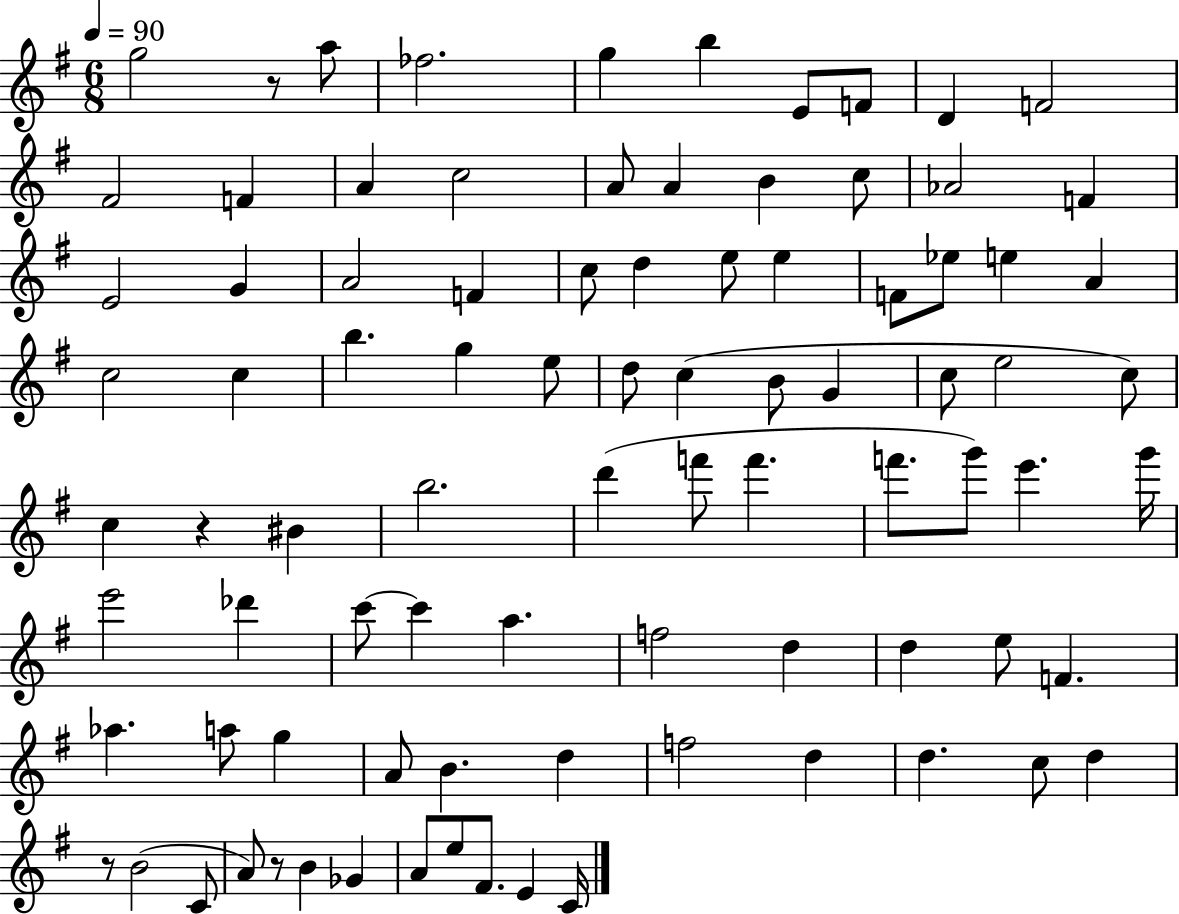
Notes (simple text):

G5/h R/e A5/e Fb5/h. G5/q B5/q E4/e F4/e D4/q F4/h F#4/h F4/q A4/q C5/h A4/e A4/q B4/q C5/e Ab4/h F4/q E4/h G4/q A4/h F4/q C5/e D5/q E5/e E5/q F4/e Eb5/e E5/q A4/q C5/h C5/q B5/q. G5/q E5/e D5/e C5/q B4/e G4/q C5/e E5/h C5/e C5/q R/q B#4/q B5/h. D6/q F6/e F6/q. F6/e. G6/e E6/q. G6/s E6/h Db6/q C6/e C6/q A5/q. F5/h D5/q D5/q E5/e F4/q. Ab5/q. A5/e G5/q A4/e B4/q. D5/q F5/h D5/q D5/q. C5/e D5/q R/e B4/h C4/e A4/e R/e B4/q Gb4/q A4/e E5/e F#4/e. E4/q C4/s